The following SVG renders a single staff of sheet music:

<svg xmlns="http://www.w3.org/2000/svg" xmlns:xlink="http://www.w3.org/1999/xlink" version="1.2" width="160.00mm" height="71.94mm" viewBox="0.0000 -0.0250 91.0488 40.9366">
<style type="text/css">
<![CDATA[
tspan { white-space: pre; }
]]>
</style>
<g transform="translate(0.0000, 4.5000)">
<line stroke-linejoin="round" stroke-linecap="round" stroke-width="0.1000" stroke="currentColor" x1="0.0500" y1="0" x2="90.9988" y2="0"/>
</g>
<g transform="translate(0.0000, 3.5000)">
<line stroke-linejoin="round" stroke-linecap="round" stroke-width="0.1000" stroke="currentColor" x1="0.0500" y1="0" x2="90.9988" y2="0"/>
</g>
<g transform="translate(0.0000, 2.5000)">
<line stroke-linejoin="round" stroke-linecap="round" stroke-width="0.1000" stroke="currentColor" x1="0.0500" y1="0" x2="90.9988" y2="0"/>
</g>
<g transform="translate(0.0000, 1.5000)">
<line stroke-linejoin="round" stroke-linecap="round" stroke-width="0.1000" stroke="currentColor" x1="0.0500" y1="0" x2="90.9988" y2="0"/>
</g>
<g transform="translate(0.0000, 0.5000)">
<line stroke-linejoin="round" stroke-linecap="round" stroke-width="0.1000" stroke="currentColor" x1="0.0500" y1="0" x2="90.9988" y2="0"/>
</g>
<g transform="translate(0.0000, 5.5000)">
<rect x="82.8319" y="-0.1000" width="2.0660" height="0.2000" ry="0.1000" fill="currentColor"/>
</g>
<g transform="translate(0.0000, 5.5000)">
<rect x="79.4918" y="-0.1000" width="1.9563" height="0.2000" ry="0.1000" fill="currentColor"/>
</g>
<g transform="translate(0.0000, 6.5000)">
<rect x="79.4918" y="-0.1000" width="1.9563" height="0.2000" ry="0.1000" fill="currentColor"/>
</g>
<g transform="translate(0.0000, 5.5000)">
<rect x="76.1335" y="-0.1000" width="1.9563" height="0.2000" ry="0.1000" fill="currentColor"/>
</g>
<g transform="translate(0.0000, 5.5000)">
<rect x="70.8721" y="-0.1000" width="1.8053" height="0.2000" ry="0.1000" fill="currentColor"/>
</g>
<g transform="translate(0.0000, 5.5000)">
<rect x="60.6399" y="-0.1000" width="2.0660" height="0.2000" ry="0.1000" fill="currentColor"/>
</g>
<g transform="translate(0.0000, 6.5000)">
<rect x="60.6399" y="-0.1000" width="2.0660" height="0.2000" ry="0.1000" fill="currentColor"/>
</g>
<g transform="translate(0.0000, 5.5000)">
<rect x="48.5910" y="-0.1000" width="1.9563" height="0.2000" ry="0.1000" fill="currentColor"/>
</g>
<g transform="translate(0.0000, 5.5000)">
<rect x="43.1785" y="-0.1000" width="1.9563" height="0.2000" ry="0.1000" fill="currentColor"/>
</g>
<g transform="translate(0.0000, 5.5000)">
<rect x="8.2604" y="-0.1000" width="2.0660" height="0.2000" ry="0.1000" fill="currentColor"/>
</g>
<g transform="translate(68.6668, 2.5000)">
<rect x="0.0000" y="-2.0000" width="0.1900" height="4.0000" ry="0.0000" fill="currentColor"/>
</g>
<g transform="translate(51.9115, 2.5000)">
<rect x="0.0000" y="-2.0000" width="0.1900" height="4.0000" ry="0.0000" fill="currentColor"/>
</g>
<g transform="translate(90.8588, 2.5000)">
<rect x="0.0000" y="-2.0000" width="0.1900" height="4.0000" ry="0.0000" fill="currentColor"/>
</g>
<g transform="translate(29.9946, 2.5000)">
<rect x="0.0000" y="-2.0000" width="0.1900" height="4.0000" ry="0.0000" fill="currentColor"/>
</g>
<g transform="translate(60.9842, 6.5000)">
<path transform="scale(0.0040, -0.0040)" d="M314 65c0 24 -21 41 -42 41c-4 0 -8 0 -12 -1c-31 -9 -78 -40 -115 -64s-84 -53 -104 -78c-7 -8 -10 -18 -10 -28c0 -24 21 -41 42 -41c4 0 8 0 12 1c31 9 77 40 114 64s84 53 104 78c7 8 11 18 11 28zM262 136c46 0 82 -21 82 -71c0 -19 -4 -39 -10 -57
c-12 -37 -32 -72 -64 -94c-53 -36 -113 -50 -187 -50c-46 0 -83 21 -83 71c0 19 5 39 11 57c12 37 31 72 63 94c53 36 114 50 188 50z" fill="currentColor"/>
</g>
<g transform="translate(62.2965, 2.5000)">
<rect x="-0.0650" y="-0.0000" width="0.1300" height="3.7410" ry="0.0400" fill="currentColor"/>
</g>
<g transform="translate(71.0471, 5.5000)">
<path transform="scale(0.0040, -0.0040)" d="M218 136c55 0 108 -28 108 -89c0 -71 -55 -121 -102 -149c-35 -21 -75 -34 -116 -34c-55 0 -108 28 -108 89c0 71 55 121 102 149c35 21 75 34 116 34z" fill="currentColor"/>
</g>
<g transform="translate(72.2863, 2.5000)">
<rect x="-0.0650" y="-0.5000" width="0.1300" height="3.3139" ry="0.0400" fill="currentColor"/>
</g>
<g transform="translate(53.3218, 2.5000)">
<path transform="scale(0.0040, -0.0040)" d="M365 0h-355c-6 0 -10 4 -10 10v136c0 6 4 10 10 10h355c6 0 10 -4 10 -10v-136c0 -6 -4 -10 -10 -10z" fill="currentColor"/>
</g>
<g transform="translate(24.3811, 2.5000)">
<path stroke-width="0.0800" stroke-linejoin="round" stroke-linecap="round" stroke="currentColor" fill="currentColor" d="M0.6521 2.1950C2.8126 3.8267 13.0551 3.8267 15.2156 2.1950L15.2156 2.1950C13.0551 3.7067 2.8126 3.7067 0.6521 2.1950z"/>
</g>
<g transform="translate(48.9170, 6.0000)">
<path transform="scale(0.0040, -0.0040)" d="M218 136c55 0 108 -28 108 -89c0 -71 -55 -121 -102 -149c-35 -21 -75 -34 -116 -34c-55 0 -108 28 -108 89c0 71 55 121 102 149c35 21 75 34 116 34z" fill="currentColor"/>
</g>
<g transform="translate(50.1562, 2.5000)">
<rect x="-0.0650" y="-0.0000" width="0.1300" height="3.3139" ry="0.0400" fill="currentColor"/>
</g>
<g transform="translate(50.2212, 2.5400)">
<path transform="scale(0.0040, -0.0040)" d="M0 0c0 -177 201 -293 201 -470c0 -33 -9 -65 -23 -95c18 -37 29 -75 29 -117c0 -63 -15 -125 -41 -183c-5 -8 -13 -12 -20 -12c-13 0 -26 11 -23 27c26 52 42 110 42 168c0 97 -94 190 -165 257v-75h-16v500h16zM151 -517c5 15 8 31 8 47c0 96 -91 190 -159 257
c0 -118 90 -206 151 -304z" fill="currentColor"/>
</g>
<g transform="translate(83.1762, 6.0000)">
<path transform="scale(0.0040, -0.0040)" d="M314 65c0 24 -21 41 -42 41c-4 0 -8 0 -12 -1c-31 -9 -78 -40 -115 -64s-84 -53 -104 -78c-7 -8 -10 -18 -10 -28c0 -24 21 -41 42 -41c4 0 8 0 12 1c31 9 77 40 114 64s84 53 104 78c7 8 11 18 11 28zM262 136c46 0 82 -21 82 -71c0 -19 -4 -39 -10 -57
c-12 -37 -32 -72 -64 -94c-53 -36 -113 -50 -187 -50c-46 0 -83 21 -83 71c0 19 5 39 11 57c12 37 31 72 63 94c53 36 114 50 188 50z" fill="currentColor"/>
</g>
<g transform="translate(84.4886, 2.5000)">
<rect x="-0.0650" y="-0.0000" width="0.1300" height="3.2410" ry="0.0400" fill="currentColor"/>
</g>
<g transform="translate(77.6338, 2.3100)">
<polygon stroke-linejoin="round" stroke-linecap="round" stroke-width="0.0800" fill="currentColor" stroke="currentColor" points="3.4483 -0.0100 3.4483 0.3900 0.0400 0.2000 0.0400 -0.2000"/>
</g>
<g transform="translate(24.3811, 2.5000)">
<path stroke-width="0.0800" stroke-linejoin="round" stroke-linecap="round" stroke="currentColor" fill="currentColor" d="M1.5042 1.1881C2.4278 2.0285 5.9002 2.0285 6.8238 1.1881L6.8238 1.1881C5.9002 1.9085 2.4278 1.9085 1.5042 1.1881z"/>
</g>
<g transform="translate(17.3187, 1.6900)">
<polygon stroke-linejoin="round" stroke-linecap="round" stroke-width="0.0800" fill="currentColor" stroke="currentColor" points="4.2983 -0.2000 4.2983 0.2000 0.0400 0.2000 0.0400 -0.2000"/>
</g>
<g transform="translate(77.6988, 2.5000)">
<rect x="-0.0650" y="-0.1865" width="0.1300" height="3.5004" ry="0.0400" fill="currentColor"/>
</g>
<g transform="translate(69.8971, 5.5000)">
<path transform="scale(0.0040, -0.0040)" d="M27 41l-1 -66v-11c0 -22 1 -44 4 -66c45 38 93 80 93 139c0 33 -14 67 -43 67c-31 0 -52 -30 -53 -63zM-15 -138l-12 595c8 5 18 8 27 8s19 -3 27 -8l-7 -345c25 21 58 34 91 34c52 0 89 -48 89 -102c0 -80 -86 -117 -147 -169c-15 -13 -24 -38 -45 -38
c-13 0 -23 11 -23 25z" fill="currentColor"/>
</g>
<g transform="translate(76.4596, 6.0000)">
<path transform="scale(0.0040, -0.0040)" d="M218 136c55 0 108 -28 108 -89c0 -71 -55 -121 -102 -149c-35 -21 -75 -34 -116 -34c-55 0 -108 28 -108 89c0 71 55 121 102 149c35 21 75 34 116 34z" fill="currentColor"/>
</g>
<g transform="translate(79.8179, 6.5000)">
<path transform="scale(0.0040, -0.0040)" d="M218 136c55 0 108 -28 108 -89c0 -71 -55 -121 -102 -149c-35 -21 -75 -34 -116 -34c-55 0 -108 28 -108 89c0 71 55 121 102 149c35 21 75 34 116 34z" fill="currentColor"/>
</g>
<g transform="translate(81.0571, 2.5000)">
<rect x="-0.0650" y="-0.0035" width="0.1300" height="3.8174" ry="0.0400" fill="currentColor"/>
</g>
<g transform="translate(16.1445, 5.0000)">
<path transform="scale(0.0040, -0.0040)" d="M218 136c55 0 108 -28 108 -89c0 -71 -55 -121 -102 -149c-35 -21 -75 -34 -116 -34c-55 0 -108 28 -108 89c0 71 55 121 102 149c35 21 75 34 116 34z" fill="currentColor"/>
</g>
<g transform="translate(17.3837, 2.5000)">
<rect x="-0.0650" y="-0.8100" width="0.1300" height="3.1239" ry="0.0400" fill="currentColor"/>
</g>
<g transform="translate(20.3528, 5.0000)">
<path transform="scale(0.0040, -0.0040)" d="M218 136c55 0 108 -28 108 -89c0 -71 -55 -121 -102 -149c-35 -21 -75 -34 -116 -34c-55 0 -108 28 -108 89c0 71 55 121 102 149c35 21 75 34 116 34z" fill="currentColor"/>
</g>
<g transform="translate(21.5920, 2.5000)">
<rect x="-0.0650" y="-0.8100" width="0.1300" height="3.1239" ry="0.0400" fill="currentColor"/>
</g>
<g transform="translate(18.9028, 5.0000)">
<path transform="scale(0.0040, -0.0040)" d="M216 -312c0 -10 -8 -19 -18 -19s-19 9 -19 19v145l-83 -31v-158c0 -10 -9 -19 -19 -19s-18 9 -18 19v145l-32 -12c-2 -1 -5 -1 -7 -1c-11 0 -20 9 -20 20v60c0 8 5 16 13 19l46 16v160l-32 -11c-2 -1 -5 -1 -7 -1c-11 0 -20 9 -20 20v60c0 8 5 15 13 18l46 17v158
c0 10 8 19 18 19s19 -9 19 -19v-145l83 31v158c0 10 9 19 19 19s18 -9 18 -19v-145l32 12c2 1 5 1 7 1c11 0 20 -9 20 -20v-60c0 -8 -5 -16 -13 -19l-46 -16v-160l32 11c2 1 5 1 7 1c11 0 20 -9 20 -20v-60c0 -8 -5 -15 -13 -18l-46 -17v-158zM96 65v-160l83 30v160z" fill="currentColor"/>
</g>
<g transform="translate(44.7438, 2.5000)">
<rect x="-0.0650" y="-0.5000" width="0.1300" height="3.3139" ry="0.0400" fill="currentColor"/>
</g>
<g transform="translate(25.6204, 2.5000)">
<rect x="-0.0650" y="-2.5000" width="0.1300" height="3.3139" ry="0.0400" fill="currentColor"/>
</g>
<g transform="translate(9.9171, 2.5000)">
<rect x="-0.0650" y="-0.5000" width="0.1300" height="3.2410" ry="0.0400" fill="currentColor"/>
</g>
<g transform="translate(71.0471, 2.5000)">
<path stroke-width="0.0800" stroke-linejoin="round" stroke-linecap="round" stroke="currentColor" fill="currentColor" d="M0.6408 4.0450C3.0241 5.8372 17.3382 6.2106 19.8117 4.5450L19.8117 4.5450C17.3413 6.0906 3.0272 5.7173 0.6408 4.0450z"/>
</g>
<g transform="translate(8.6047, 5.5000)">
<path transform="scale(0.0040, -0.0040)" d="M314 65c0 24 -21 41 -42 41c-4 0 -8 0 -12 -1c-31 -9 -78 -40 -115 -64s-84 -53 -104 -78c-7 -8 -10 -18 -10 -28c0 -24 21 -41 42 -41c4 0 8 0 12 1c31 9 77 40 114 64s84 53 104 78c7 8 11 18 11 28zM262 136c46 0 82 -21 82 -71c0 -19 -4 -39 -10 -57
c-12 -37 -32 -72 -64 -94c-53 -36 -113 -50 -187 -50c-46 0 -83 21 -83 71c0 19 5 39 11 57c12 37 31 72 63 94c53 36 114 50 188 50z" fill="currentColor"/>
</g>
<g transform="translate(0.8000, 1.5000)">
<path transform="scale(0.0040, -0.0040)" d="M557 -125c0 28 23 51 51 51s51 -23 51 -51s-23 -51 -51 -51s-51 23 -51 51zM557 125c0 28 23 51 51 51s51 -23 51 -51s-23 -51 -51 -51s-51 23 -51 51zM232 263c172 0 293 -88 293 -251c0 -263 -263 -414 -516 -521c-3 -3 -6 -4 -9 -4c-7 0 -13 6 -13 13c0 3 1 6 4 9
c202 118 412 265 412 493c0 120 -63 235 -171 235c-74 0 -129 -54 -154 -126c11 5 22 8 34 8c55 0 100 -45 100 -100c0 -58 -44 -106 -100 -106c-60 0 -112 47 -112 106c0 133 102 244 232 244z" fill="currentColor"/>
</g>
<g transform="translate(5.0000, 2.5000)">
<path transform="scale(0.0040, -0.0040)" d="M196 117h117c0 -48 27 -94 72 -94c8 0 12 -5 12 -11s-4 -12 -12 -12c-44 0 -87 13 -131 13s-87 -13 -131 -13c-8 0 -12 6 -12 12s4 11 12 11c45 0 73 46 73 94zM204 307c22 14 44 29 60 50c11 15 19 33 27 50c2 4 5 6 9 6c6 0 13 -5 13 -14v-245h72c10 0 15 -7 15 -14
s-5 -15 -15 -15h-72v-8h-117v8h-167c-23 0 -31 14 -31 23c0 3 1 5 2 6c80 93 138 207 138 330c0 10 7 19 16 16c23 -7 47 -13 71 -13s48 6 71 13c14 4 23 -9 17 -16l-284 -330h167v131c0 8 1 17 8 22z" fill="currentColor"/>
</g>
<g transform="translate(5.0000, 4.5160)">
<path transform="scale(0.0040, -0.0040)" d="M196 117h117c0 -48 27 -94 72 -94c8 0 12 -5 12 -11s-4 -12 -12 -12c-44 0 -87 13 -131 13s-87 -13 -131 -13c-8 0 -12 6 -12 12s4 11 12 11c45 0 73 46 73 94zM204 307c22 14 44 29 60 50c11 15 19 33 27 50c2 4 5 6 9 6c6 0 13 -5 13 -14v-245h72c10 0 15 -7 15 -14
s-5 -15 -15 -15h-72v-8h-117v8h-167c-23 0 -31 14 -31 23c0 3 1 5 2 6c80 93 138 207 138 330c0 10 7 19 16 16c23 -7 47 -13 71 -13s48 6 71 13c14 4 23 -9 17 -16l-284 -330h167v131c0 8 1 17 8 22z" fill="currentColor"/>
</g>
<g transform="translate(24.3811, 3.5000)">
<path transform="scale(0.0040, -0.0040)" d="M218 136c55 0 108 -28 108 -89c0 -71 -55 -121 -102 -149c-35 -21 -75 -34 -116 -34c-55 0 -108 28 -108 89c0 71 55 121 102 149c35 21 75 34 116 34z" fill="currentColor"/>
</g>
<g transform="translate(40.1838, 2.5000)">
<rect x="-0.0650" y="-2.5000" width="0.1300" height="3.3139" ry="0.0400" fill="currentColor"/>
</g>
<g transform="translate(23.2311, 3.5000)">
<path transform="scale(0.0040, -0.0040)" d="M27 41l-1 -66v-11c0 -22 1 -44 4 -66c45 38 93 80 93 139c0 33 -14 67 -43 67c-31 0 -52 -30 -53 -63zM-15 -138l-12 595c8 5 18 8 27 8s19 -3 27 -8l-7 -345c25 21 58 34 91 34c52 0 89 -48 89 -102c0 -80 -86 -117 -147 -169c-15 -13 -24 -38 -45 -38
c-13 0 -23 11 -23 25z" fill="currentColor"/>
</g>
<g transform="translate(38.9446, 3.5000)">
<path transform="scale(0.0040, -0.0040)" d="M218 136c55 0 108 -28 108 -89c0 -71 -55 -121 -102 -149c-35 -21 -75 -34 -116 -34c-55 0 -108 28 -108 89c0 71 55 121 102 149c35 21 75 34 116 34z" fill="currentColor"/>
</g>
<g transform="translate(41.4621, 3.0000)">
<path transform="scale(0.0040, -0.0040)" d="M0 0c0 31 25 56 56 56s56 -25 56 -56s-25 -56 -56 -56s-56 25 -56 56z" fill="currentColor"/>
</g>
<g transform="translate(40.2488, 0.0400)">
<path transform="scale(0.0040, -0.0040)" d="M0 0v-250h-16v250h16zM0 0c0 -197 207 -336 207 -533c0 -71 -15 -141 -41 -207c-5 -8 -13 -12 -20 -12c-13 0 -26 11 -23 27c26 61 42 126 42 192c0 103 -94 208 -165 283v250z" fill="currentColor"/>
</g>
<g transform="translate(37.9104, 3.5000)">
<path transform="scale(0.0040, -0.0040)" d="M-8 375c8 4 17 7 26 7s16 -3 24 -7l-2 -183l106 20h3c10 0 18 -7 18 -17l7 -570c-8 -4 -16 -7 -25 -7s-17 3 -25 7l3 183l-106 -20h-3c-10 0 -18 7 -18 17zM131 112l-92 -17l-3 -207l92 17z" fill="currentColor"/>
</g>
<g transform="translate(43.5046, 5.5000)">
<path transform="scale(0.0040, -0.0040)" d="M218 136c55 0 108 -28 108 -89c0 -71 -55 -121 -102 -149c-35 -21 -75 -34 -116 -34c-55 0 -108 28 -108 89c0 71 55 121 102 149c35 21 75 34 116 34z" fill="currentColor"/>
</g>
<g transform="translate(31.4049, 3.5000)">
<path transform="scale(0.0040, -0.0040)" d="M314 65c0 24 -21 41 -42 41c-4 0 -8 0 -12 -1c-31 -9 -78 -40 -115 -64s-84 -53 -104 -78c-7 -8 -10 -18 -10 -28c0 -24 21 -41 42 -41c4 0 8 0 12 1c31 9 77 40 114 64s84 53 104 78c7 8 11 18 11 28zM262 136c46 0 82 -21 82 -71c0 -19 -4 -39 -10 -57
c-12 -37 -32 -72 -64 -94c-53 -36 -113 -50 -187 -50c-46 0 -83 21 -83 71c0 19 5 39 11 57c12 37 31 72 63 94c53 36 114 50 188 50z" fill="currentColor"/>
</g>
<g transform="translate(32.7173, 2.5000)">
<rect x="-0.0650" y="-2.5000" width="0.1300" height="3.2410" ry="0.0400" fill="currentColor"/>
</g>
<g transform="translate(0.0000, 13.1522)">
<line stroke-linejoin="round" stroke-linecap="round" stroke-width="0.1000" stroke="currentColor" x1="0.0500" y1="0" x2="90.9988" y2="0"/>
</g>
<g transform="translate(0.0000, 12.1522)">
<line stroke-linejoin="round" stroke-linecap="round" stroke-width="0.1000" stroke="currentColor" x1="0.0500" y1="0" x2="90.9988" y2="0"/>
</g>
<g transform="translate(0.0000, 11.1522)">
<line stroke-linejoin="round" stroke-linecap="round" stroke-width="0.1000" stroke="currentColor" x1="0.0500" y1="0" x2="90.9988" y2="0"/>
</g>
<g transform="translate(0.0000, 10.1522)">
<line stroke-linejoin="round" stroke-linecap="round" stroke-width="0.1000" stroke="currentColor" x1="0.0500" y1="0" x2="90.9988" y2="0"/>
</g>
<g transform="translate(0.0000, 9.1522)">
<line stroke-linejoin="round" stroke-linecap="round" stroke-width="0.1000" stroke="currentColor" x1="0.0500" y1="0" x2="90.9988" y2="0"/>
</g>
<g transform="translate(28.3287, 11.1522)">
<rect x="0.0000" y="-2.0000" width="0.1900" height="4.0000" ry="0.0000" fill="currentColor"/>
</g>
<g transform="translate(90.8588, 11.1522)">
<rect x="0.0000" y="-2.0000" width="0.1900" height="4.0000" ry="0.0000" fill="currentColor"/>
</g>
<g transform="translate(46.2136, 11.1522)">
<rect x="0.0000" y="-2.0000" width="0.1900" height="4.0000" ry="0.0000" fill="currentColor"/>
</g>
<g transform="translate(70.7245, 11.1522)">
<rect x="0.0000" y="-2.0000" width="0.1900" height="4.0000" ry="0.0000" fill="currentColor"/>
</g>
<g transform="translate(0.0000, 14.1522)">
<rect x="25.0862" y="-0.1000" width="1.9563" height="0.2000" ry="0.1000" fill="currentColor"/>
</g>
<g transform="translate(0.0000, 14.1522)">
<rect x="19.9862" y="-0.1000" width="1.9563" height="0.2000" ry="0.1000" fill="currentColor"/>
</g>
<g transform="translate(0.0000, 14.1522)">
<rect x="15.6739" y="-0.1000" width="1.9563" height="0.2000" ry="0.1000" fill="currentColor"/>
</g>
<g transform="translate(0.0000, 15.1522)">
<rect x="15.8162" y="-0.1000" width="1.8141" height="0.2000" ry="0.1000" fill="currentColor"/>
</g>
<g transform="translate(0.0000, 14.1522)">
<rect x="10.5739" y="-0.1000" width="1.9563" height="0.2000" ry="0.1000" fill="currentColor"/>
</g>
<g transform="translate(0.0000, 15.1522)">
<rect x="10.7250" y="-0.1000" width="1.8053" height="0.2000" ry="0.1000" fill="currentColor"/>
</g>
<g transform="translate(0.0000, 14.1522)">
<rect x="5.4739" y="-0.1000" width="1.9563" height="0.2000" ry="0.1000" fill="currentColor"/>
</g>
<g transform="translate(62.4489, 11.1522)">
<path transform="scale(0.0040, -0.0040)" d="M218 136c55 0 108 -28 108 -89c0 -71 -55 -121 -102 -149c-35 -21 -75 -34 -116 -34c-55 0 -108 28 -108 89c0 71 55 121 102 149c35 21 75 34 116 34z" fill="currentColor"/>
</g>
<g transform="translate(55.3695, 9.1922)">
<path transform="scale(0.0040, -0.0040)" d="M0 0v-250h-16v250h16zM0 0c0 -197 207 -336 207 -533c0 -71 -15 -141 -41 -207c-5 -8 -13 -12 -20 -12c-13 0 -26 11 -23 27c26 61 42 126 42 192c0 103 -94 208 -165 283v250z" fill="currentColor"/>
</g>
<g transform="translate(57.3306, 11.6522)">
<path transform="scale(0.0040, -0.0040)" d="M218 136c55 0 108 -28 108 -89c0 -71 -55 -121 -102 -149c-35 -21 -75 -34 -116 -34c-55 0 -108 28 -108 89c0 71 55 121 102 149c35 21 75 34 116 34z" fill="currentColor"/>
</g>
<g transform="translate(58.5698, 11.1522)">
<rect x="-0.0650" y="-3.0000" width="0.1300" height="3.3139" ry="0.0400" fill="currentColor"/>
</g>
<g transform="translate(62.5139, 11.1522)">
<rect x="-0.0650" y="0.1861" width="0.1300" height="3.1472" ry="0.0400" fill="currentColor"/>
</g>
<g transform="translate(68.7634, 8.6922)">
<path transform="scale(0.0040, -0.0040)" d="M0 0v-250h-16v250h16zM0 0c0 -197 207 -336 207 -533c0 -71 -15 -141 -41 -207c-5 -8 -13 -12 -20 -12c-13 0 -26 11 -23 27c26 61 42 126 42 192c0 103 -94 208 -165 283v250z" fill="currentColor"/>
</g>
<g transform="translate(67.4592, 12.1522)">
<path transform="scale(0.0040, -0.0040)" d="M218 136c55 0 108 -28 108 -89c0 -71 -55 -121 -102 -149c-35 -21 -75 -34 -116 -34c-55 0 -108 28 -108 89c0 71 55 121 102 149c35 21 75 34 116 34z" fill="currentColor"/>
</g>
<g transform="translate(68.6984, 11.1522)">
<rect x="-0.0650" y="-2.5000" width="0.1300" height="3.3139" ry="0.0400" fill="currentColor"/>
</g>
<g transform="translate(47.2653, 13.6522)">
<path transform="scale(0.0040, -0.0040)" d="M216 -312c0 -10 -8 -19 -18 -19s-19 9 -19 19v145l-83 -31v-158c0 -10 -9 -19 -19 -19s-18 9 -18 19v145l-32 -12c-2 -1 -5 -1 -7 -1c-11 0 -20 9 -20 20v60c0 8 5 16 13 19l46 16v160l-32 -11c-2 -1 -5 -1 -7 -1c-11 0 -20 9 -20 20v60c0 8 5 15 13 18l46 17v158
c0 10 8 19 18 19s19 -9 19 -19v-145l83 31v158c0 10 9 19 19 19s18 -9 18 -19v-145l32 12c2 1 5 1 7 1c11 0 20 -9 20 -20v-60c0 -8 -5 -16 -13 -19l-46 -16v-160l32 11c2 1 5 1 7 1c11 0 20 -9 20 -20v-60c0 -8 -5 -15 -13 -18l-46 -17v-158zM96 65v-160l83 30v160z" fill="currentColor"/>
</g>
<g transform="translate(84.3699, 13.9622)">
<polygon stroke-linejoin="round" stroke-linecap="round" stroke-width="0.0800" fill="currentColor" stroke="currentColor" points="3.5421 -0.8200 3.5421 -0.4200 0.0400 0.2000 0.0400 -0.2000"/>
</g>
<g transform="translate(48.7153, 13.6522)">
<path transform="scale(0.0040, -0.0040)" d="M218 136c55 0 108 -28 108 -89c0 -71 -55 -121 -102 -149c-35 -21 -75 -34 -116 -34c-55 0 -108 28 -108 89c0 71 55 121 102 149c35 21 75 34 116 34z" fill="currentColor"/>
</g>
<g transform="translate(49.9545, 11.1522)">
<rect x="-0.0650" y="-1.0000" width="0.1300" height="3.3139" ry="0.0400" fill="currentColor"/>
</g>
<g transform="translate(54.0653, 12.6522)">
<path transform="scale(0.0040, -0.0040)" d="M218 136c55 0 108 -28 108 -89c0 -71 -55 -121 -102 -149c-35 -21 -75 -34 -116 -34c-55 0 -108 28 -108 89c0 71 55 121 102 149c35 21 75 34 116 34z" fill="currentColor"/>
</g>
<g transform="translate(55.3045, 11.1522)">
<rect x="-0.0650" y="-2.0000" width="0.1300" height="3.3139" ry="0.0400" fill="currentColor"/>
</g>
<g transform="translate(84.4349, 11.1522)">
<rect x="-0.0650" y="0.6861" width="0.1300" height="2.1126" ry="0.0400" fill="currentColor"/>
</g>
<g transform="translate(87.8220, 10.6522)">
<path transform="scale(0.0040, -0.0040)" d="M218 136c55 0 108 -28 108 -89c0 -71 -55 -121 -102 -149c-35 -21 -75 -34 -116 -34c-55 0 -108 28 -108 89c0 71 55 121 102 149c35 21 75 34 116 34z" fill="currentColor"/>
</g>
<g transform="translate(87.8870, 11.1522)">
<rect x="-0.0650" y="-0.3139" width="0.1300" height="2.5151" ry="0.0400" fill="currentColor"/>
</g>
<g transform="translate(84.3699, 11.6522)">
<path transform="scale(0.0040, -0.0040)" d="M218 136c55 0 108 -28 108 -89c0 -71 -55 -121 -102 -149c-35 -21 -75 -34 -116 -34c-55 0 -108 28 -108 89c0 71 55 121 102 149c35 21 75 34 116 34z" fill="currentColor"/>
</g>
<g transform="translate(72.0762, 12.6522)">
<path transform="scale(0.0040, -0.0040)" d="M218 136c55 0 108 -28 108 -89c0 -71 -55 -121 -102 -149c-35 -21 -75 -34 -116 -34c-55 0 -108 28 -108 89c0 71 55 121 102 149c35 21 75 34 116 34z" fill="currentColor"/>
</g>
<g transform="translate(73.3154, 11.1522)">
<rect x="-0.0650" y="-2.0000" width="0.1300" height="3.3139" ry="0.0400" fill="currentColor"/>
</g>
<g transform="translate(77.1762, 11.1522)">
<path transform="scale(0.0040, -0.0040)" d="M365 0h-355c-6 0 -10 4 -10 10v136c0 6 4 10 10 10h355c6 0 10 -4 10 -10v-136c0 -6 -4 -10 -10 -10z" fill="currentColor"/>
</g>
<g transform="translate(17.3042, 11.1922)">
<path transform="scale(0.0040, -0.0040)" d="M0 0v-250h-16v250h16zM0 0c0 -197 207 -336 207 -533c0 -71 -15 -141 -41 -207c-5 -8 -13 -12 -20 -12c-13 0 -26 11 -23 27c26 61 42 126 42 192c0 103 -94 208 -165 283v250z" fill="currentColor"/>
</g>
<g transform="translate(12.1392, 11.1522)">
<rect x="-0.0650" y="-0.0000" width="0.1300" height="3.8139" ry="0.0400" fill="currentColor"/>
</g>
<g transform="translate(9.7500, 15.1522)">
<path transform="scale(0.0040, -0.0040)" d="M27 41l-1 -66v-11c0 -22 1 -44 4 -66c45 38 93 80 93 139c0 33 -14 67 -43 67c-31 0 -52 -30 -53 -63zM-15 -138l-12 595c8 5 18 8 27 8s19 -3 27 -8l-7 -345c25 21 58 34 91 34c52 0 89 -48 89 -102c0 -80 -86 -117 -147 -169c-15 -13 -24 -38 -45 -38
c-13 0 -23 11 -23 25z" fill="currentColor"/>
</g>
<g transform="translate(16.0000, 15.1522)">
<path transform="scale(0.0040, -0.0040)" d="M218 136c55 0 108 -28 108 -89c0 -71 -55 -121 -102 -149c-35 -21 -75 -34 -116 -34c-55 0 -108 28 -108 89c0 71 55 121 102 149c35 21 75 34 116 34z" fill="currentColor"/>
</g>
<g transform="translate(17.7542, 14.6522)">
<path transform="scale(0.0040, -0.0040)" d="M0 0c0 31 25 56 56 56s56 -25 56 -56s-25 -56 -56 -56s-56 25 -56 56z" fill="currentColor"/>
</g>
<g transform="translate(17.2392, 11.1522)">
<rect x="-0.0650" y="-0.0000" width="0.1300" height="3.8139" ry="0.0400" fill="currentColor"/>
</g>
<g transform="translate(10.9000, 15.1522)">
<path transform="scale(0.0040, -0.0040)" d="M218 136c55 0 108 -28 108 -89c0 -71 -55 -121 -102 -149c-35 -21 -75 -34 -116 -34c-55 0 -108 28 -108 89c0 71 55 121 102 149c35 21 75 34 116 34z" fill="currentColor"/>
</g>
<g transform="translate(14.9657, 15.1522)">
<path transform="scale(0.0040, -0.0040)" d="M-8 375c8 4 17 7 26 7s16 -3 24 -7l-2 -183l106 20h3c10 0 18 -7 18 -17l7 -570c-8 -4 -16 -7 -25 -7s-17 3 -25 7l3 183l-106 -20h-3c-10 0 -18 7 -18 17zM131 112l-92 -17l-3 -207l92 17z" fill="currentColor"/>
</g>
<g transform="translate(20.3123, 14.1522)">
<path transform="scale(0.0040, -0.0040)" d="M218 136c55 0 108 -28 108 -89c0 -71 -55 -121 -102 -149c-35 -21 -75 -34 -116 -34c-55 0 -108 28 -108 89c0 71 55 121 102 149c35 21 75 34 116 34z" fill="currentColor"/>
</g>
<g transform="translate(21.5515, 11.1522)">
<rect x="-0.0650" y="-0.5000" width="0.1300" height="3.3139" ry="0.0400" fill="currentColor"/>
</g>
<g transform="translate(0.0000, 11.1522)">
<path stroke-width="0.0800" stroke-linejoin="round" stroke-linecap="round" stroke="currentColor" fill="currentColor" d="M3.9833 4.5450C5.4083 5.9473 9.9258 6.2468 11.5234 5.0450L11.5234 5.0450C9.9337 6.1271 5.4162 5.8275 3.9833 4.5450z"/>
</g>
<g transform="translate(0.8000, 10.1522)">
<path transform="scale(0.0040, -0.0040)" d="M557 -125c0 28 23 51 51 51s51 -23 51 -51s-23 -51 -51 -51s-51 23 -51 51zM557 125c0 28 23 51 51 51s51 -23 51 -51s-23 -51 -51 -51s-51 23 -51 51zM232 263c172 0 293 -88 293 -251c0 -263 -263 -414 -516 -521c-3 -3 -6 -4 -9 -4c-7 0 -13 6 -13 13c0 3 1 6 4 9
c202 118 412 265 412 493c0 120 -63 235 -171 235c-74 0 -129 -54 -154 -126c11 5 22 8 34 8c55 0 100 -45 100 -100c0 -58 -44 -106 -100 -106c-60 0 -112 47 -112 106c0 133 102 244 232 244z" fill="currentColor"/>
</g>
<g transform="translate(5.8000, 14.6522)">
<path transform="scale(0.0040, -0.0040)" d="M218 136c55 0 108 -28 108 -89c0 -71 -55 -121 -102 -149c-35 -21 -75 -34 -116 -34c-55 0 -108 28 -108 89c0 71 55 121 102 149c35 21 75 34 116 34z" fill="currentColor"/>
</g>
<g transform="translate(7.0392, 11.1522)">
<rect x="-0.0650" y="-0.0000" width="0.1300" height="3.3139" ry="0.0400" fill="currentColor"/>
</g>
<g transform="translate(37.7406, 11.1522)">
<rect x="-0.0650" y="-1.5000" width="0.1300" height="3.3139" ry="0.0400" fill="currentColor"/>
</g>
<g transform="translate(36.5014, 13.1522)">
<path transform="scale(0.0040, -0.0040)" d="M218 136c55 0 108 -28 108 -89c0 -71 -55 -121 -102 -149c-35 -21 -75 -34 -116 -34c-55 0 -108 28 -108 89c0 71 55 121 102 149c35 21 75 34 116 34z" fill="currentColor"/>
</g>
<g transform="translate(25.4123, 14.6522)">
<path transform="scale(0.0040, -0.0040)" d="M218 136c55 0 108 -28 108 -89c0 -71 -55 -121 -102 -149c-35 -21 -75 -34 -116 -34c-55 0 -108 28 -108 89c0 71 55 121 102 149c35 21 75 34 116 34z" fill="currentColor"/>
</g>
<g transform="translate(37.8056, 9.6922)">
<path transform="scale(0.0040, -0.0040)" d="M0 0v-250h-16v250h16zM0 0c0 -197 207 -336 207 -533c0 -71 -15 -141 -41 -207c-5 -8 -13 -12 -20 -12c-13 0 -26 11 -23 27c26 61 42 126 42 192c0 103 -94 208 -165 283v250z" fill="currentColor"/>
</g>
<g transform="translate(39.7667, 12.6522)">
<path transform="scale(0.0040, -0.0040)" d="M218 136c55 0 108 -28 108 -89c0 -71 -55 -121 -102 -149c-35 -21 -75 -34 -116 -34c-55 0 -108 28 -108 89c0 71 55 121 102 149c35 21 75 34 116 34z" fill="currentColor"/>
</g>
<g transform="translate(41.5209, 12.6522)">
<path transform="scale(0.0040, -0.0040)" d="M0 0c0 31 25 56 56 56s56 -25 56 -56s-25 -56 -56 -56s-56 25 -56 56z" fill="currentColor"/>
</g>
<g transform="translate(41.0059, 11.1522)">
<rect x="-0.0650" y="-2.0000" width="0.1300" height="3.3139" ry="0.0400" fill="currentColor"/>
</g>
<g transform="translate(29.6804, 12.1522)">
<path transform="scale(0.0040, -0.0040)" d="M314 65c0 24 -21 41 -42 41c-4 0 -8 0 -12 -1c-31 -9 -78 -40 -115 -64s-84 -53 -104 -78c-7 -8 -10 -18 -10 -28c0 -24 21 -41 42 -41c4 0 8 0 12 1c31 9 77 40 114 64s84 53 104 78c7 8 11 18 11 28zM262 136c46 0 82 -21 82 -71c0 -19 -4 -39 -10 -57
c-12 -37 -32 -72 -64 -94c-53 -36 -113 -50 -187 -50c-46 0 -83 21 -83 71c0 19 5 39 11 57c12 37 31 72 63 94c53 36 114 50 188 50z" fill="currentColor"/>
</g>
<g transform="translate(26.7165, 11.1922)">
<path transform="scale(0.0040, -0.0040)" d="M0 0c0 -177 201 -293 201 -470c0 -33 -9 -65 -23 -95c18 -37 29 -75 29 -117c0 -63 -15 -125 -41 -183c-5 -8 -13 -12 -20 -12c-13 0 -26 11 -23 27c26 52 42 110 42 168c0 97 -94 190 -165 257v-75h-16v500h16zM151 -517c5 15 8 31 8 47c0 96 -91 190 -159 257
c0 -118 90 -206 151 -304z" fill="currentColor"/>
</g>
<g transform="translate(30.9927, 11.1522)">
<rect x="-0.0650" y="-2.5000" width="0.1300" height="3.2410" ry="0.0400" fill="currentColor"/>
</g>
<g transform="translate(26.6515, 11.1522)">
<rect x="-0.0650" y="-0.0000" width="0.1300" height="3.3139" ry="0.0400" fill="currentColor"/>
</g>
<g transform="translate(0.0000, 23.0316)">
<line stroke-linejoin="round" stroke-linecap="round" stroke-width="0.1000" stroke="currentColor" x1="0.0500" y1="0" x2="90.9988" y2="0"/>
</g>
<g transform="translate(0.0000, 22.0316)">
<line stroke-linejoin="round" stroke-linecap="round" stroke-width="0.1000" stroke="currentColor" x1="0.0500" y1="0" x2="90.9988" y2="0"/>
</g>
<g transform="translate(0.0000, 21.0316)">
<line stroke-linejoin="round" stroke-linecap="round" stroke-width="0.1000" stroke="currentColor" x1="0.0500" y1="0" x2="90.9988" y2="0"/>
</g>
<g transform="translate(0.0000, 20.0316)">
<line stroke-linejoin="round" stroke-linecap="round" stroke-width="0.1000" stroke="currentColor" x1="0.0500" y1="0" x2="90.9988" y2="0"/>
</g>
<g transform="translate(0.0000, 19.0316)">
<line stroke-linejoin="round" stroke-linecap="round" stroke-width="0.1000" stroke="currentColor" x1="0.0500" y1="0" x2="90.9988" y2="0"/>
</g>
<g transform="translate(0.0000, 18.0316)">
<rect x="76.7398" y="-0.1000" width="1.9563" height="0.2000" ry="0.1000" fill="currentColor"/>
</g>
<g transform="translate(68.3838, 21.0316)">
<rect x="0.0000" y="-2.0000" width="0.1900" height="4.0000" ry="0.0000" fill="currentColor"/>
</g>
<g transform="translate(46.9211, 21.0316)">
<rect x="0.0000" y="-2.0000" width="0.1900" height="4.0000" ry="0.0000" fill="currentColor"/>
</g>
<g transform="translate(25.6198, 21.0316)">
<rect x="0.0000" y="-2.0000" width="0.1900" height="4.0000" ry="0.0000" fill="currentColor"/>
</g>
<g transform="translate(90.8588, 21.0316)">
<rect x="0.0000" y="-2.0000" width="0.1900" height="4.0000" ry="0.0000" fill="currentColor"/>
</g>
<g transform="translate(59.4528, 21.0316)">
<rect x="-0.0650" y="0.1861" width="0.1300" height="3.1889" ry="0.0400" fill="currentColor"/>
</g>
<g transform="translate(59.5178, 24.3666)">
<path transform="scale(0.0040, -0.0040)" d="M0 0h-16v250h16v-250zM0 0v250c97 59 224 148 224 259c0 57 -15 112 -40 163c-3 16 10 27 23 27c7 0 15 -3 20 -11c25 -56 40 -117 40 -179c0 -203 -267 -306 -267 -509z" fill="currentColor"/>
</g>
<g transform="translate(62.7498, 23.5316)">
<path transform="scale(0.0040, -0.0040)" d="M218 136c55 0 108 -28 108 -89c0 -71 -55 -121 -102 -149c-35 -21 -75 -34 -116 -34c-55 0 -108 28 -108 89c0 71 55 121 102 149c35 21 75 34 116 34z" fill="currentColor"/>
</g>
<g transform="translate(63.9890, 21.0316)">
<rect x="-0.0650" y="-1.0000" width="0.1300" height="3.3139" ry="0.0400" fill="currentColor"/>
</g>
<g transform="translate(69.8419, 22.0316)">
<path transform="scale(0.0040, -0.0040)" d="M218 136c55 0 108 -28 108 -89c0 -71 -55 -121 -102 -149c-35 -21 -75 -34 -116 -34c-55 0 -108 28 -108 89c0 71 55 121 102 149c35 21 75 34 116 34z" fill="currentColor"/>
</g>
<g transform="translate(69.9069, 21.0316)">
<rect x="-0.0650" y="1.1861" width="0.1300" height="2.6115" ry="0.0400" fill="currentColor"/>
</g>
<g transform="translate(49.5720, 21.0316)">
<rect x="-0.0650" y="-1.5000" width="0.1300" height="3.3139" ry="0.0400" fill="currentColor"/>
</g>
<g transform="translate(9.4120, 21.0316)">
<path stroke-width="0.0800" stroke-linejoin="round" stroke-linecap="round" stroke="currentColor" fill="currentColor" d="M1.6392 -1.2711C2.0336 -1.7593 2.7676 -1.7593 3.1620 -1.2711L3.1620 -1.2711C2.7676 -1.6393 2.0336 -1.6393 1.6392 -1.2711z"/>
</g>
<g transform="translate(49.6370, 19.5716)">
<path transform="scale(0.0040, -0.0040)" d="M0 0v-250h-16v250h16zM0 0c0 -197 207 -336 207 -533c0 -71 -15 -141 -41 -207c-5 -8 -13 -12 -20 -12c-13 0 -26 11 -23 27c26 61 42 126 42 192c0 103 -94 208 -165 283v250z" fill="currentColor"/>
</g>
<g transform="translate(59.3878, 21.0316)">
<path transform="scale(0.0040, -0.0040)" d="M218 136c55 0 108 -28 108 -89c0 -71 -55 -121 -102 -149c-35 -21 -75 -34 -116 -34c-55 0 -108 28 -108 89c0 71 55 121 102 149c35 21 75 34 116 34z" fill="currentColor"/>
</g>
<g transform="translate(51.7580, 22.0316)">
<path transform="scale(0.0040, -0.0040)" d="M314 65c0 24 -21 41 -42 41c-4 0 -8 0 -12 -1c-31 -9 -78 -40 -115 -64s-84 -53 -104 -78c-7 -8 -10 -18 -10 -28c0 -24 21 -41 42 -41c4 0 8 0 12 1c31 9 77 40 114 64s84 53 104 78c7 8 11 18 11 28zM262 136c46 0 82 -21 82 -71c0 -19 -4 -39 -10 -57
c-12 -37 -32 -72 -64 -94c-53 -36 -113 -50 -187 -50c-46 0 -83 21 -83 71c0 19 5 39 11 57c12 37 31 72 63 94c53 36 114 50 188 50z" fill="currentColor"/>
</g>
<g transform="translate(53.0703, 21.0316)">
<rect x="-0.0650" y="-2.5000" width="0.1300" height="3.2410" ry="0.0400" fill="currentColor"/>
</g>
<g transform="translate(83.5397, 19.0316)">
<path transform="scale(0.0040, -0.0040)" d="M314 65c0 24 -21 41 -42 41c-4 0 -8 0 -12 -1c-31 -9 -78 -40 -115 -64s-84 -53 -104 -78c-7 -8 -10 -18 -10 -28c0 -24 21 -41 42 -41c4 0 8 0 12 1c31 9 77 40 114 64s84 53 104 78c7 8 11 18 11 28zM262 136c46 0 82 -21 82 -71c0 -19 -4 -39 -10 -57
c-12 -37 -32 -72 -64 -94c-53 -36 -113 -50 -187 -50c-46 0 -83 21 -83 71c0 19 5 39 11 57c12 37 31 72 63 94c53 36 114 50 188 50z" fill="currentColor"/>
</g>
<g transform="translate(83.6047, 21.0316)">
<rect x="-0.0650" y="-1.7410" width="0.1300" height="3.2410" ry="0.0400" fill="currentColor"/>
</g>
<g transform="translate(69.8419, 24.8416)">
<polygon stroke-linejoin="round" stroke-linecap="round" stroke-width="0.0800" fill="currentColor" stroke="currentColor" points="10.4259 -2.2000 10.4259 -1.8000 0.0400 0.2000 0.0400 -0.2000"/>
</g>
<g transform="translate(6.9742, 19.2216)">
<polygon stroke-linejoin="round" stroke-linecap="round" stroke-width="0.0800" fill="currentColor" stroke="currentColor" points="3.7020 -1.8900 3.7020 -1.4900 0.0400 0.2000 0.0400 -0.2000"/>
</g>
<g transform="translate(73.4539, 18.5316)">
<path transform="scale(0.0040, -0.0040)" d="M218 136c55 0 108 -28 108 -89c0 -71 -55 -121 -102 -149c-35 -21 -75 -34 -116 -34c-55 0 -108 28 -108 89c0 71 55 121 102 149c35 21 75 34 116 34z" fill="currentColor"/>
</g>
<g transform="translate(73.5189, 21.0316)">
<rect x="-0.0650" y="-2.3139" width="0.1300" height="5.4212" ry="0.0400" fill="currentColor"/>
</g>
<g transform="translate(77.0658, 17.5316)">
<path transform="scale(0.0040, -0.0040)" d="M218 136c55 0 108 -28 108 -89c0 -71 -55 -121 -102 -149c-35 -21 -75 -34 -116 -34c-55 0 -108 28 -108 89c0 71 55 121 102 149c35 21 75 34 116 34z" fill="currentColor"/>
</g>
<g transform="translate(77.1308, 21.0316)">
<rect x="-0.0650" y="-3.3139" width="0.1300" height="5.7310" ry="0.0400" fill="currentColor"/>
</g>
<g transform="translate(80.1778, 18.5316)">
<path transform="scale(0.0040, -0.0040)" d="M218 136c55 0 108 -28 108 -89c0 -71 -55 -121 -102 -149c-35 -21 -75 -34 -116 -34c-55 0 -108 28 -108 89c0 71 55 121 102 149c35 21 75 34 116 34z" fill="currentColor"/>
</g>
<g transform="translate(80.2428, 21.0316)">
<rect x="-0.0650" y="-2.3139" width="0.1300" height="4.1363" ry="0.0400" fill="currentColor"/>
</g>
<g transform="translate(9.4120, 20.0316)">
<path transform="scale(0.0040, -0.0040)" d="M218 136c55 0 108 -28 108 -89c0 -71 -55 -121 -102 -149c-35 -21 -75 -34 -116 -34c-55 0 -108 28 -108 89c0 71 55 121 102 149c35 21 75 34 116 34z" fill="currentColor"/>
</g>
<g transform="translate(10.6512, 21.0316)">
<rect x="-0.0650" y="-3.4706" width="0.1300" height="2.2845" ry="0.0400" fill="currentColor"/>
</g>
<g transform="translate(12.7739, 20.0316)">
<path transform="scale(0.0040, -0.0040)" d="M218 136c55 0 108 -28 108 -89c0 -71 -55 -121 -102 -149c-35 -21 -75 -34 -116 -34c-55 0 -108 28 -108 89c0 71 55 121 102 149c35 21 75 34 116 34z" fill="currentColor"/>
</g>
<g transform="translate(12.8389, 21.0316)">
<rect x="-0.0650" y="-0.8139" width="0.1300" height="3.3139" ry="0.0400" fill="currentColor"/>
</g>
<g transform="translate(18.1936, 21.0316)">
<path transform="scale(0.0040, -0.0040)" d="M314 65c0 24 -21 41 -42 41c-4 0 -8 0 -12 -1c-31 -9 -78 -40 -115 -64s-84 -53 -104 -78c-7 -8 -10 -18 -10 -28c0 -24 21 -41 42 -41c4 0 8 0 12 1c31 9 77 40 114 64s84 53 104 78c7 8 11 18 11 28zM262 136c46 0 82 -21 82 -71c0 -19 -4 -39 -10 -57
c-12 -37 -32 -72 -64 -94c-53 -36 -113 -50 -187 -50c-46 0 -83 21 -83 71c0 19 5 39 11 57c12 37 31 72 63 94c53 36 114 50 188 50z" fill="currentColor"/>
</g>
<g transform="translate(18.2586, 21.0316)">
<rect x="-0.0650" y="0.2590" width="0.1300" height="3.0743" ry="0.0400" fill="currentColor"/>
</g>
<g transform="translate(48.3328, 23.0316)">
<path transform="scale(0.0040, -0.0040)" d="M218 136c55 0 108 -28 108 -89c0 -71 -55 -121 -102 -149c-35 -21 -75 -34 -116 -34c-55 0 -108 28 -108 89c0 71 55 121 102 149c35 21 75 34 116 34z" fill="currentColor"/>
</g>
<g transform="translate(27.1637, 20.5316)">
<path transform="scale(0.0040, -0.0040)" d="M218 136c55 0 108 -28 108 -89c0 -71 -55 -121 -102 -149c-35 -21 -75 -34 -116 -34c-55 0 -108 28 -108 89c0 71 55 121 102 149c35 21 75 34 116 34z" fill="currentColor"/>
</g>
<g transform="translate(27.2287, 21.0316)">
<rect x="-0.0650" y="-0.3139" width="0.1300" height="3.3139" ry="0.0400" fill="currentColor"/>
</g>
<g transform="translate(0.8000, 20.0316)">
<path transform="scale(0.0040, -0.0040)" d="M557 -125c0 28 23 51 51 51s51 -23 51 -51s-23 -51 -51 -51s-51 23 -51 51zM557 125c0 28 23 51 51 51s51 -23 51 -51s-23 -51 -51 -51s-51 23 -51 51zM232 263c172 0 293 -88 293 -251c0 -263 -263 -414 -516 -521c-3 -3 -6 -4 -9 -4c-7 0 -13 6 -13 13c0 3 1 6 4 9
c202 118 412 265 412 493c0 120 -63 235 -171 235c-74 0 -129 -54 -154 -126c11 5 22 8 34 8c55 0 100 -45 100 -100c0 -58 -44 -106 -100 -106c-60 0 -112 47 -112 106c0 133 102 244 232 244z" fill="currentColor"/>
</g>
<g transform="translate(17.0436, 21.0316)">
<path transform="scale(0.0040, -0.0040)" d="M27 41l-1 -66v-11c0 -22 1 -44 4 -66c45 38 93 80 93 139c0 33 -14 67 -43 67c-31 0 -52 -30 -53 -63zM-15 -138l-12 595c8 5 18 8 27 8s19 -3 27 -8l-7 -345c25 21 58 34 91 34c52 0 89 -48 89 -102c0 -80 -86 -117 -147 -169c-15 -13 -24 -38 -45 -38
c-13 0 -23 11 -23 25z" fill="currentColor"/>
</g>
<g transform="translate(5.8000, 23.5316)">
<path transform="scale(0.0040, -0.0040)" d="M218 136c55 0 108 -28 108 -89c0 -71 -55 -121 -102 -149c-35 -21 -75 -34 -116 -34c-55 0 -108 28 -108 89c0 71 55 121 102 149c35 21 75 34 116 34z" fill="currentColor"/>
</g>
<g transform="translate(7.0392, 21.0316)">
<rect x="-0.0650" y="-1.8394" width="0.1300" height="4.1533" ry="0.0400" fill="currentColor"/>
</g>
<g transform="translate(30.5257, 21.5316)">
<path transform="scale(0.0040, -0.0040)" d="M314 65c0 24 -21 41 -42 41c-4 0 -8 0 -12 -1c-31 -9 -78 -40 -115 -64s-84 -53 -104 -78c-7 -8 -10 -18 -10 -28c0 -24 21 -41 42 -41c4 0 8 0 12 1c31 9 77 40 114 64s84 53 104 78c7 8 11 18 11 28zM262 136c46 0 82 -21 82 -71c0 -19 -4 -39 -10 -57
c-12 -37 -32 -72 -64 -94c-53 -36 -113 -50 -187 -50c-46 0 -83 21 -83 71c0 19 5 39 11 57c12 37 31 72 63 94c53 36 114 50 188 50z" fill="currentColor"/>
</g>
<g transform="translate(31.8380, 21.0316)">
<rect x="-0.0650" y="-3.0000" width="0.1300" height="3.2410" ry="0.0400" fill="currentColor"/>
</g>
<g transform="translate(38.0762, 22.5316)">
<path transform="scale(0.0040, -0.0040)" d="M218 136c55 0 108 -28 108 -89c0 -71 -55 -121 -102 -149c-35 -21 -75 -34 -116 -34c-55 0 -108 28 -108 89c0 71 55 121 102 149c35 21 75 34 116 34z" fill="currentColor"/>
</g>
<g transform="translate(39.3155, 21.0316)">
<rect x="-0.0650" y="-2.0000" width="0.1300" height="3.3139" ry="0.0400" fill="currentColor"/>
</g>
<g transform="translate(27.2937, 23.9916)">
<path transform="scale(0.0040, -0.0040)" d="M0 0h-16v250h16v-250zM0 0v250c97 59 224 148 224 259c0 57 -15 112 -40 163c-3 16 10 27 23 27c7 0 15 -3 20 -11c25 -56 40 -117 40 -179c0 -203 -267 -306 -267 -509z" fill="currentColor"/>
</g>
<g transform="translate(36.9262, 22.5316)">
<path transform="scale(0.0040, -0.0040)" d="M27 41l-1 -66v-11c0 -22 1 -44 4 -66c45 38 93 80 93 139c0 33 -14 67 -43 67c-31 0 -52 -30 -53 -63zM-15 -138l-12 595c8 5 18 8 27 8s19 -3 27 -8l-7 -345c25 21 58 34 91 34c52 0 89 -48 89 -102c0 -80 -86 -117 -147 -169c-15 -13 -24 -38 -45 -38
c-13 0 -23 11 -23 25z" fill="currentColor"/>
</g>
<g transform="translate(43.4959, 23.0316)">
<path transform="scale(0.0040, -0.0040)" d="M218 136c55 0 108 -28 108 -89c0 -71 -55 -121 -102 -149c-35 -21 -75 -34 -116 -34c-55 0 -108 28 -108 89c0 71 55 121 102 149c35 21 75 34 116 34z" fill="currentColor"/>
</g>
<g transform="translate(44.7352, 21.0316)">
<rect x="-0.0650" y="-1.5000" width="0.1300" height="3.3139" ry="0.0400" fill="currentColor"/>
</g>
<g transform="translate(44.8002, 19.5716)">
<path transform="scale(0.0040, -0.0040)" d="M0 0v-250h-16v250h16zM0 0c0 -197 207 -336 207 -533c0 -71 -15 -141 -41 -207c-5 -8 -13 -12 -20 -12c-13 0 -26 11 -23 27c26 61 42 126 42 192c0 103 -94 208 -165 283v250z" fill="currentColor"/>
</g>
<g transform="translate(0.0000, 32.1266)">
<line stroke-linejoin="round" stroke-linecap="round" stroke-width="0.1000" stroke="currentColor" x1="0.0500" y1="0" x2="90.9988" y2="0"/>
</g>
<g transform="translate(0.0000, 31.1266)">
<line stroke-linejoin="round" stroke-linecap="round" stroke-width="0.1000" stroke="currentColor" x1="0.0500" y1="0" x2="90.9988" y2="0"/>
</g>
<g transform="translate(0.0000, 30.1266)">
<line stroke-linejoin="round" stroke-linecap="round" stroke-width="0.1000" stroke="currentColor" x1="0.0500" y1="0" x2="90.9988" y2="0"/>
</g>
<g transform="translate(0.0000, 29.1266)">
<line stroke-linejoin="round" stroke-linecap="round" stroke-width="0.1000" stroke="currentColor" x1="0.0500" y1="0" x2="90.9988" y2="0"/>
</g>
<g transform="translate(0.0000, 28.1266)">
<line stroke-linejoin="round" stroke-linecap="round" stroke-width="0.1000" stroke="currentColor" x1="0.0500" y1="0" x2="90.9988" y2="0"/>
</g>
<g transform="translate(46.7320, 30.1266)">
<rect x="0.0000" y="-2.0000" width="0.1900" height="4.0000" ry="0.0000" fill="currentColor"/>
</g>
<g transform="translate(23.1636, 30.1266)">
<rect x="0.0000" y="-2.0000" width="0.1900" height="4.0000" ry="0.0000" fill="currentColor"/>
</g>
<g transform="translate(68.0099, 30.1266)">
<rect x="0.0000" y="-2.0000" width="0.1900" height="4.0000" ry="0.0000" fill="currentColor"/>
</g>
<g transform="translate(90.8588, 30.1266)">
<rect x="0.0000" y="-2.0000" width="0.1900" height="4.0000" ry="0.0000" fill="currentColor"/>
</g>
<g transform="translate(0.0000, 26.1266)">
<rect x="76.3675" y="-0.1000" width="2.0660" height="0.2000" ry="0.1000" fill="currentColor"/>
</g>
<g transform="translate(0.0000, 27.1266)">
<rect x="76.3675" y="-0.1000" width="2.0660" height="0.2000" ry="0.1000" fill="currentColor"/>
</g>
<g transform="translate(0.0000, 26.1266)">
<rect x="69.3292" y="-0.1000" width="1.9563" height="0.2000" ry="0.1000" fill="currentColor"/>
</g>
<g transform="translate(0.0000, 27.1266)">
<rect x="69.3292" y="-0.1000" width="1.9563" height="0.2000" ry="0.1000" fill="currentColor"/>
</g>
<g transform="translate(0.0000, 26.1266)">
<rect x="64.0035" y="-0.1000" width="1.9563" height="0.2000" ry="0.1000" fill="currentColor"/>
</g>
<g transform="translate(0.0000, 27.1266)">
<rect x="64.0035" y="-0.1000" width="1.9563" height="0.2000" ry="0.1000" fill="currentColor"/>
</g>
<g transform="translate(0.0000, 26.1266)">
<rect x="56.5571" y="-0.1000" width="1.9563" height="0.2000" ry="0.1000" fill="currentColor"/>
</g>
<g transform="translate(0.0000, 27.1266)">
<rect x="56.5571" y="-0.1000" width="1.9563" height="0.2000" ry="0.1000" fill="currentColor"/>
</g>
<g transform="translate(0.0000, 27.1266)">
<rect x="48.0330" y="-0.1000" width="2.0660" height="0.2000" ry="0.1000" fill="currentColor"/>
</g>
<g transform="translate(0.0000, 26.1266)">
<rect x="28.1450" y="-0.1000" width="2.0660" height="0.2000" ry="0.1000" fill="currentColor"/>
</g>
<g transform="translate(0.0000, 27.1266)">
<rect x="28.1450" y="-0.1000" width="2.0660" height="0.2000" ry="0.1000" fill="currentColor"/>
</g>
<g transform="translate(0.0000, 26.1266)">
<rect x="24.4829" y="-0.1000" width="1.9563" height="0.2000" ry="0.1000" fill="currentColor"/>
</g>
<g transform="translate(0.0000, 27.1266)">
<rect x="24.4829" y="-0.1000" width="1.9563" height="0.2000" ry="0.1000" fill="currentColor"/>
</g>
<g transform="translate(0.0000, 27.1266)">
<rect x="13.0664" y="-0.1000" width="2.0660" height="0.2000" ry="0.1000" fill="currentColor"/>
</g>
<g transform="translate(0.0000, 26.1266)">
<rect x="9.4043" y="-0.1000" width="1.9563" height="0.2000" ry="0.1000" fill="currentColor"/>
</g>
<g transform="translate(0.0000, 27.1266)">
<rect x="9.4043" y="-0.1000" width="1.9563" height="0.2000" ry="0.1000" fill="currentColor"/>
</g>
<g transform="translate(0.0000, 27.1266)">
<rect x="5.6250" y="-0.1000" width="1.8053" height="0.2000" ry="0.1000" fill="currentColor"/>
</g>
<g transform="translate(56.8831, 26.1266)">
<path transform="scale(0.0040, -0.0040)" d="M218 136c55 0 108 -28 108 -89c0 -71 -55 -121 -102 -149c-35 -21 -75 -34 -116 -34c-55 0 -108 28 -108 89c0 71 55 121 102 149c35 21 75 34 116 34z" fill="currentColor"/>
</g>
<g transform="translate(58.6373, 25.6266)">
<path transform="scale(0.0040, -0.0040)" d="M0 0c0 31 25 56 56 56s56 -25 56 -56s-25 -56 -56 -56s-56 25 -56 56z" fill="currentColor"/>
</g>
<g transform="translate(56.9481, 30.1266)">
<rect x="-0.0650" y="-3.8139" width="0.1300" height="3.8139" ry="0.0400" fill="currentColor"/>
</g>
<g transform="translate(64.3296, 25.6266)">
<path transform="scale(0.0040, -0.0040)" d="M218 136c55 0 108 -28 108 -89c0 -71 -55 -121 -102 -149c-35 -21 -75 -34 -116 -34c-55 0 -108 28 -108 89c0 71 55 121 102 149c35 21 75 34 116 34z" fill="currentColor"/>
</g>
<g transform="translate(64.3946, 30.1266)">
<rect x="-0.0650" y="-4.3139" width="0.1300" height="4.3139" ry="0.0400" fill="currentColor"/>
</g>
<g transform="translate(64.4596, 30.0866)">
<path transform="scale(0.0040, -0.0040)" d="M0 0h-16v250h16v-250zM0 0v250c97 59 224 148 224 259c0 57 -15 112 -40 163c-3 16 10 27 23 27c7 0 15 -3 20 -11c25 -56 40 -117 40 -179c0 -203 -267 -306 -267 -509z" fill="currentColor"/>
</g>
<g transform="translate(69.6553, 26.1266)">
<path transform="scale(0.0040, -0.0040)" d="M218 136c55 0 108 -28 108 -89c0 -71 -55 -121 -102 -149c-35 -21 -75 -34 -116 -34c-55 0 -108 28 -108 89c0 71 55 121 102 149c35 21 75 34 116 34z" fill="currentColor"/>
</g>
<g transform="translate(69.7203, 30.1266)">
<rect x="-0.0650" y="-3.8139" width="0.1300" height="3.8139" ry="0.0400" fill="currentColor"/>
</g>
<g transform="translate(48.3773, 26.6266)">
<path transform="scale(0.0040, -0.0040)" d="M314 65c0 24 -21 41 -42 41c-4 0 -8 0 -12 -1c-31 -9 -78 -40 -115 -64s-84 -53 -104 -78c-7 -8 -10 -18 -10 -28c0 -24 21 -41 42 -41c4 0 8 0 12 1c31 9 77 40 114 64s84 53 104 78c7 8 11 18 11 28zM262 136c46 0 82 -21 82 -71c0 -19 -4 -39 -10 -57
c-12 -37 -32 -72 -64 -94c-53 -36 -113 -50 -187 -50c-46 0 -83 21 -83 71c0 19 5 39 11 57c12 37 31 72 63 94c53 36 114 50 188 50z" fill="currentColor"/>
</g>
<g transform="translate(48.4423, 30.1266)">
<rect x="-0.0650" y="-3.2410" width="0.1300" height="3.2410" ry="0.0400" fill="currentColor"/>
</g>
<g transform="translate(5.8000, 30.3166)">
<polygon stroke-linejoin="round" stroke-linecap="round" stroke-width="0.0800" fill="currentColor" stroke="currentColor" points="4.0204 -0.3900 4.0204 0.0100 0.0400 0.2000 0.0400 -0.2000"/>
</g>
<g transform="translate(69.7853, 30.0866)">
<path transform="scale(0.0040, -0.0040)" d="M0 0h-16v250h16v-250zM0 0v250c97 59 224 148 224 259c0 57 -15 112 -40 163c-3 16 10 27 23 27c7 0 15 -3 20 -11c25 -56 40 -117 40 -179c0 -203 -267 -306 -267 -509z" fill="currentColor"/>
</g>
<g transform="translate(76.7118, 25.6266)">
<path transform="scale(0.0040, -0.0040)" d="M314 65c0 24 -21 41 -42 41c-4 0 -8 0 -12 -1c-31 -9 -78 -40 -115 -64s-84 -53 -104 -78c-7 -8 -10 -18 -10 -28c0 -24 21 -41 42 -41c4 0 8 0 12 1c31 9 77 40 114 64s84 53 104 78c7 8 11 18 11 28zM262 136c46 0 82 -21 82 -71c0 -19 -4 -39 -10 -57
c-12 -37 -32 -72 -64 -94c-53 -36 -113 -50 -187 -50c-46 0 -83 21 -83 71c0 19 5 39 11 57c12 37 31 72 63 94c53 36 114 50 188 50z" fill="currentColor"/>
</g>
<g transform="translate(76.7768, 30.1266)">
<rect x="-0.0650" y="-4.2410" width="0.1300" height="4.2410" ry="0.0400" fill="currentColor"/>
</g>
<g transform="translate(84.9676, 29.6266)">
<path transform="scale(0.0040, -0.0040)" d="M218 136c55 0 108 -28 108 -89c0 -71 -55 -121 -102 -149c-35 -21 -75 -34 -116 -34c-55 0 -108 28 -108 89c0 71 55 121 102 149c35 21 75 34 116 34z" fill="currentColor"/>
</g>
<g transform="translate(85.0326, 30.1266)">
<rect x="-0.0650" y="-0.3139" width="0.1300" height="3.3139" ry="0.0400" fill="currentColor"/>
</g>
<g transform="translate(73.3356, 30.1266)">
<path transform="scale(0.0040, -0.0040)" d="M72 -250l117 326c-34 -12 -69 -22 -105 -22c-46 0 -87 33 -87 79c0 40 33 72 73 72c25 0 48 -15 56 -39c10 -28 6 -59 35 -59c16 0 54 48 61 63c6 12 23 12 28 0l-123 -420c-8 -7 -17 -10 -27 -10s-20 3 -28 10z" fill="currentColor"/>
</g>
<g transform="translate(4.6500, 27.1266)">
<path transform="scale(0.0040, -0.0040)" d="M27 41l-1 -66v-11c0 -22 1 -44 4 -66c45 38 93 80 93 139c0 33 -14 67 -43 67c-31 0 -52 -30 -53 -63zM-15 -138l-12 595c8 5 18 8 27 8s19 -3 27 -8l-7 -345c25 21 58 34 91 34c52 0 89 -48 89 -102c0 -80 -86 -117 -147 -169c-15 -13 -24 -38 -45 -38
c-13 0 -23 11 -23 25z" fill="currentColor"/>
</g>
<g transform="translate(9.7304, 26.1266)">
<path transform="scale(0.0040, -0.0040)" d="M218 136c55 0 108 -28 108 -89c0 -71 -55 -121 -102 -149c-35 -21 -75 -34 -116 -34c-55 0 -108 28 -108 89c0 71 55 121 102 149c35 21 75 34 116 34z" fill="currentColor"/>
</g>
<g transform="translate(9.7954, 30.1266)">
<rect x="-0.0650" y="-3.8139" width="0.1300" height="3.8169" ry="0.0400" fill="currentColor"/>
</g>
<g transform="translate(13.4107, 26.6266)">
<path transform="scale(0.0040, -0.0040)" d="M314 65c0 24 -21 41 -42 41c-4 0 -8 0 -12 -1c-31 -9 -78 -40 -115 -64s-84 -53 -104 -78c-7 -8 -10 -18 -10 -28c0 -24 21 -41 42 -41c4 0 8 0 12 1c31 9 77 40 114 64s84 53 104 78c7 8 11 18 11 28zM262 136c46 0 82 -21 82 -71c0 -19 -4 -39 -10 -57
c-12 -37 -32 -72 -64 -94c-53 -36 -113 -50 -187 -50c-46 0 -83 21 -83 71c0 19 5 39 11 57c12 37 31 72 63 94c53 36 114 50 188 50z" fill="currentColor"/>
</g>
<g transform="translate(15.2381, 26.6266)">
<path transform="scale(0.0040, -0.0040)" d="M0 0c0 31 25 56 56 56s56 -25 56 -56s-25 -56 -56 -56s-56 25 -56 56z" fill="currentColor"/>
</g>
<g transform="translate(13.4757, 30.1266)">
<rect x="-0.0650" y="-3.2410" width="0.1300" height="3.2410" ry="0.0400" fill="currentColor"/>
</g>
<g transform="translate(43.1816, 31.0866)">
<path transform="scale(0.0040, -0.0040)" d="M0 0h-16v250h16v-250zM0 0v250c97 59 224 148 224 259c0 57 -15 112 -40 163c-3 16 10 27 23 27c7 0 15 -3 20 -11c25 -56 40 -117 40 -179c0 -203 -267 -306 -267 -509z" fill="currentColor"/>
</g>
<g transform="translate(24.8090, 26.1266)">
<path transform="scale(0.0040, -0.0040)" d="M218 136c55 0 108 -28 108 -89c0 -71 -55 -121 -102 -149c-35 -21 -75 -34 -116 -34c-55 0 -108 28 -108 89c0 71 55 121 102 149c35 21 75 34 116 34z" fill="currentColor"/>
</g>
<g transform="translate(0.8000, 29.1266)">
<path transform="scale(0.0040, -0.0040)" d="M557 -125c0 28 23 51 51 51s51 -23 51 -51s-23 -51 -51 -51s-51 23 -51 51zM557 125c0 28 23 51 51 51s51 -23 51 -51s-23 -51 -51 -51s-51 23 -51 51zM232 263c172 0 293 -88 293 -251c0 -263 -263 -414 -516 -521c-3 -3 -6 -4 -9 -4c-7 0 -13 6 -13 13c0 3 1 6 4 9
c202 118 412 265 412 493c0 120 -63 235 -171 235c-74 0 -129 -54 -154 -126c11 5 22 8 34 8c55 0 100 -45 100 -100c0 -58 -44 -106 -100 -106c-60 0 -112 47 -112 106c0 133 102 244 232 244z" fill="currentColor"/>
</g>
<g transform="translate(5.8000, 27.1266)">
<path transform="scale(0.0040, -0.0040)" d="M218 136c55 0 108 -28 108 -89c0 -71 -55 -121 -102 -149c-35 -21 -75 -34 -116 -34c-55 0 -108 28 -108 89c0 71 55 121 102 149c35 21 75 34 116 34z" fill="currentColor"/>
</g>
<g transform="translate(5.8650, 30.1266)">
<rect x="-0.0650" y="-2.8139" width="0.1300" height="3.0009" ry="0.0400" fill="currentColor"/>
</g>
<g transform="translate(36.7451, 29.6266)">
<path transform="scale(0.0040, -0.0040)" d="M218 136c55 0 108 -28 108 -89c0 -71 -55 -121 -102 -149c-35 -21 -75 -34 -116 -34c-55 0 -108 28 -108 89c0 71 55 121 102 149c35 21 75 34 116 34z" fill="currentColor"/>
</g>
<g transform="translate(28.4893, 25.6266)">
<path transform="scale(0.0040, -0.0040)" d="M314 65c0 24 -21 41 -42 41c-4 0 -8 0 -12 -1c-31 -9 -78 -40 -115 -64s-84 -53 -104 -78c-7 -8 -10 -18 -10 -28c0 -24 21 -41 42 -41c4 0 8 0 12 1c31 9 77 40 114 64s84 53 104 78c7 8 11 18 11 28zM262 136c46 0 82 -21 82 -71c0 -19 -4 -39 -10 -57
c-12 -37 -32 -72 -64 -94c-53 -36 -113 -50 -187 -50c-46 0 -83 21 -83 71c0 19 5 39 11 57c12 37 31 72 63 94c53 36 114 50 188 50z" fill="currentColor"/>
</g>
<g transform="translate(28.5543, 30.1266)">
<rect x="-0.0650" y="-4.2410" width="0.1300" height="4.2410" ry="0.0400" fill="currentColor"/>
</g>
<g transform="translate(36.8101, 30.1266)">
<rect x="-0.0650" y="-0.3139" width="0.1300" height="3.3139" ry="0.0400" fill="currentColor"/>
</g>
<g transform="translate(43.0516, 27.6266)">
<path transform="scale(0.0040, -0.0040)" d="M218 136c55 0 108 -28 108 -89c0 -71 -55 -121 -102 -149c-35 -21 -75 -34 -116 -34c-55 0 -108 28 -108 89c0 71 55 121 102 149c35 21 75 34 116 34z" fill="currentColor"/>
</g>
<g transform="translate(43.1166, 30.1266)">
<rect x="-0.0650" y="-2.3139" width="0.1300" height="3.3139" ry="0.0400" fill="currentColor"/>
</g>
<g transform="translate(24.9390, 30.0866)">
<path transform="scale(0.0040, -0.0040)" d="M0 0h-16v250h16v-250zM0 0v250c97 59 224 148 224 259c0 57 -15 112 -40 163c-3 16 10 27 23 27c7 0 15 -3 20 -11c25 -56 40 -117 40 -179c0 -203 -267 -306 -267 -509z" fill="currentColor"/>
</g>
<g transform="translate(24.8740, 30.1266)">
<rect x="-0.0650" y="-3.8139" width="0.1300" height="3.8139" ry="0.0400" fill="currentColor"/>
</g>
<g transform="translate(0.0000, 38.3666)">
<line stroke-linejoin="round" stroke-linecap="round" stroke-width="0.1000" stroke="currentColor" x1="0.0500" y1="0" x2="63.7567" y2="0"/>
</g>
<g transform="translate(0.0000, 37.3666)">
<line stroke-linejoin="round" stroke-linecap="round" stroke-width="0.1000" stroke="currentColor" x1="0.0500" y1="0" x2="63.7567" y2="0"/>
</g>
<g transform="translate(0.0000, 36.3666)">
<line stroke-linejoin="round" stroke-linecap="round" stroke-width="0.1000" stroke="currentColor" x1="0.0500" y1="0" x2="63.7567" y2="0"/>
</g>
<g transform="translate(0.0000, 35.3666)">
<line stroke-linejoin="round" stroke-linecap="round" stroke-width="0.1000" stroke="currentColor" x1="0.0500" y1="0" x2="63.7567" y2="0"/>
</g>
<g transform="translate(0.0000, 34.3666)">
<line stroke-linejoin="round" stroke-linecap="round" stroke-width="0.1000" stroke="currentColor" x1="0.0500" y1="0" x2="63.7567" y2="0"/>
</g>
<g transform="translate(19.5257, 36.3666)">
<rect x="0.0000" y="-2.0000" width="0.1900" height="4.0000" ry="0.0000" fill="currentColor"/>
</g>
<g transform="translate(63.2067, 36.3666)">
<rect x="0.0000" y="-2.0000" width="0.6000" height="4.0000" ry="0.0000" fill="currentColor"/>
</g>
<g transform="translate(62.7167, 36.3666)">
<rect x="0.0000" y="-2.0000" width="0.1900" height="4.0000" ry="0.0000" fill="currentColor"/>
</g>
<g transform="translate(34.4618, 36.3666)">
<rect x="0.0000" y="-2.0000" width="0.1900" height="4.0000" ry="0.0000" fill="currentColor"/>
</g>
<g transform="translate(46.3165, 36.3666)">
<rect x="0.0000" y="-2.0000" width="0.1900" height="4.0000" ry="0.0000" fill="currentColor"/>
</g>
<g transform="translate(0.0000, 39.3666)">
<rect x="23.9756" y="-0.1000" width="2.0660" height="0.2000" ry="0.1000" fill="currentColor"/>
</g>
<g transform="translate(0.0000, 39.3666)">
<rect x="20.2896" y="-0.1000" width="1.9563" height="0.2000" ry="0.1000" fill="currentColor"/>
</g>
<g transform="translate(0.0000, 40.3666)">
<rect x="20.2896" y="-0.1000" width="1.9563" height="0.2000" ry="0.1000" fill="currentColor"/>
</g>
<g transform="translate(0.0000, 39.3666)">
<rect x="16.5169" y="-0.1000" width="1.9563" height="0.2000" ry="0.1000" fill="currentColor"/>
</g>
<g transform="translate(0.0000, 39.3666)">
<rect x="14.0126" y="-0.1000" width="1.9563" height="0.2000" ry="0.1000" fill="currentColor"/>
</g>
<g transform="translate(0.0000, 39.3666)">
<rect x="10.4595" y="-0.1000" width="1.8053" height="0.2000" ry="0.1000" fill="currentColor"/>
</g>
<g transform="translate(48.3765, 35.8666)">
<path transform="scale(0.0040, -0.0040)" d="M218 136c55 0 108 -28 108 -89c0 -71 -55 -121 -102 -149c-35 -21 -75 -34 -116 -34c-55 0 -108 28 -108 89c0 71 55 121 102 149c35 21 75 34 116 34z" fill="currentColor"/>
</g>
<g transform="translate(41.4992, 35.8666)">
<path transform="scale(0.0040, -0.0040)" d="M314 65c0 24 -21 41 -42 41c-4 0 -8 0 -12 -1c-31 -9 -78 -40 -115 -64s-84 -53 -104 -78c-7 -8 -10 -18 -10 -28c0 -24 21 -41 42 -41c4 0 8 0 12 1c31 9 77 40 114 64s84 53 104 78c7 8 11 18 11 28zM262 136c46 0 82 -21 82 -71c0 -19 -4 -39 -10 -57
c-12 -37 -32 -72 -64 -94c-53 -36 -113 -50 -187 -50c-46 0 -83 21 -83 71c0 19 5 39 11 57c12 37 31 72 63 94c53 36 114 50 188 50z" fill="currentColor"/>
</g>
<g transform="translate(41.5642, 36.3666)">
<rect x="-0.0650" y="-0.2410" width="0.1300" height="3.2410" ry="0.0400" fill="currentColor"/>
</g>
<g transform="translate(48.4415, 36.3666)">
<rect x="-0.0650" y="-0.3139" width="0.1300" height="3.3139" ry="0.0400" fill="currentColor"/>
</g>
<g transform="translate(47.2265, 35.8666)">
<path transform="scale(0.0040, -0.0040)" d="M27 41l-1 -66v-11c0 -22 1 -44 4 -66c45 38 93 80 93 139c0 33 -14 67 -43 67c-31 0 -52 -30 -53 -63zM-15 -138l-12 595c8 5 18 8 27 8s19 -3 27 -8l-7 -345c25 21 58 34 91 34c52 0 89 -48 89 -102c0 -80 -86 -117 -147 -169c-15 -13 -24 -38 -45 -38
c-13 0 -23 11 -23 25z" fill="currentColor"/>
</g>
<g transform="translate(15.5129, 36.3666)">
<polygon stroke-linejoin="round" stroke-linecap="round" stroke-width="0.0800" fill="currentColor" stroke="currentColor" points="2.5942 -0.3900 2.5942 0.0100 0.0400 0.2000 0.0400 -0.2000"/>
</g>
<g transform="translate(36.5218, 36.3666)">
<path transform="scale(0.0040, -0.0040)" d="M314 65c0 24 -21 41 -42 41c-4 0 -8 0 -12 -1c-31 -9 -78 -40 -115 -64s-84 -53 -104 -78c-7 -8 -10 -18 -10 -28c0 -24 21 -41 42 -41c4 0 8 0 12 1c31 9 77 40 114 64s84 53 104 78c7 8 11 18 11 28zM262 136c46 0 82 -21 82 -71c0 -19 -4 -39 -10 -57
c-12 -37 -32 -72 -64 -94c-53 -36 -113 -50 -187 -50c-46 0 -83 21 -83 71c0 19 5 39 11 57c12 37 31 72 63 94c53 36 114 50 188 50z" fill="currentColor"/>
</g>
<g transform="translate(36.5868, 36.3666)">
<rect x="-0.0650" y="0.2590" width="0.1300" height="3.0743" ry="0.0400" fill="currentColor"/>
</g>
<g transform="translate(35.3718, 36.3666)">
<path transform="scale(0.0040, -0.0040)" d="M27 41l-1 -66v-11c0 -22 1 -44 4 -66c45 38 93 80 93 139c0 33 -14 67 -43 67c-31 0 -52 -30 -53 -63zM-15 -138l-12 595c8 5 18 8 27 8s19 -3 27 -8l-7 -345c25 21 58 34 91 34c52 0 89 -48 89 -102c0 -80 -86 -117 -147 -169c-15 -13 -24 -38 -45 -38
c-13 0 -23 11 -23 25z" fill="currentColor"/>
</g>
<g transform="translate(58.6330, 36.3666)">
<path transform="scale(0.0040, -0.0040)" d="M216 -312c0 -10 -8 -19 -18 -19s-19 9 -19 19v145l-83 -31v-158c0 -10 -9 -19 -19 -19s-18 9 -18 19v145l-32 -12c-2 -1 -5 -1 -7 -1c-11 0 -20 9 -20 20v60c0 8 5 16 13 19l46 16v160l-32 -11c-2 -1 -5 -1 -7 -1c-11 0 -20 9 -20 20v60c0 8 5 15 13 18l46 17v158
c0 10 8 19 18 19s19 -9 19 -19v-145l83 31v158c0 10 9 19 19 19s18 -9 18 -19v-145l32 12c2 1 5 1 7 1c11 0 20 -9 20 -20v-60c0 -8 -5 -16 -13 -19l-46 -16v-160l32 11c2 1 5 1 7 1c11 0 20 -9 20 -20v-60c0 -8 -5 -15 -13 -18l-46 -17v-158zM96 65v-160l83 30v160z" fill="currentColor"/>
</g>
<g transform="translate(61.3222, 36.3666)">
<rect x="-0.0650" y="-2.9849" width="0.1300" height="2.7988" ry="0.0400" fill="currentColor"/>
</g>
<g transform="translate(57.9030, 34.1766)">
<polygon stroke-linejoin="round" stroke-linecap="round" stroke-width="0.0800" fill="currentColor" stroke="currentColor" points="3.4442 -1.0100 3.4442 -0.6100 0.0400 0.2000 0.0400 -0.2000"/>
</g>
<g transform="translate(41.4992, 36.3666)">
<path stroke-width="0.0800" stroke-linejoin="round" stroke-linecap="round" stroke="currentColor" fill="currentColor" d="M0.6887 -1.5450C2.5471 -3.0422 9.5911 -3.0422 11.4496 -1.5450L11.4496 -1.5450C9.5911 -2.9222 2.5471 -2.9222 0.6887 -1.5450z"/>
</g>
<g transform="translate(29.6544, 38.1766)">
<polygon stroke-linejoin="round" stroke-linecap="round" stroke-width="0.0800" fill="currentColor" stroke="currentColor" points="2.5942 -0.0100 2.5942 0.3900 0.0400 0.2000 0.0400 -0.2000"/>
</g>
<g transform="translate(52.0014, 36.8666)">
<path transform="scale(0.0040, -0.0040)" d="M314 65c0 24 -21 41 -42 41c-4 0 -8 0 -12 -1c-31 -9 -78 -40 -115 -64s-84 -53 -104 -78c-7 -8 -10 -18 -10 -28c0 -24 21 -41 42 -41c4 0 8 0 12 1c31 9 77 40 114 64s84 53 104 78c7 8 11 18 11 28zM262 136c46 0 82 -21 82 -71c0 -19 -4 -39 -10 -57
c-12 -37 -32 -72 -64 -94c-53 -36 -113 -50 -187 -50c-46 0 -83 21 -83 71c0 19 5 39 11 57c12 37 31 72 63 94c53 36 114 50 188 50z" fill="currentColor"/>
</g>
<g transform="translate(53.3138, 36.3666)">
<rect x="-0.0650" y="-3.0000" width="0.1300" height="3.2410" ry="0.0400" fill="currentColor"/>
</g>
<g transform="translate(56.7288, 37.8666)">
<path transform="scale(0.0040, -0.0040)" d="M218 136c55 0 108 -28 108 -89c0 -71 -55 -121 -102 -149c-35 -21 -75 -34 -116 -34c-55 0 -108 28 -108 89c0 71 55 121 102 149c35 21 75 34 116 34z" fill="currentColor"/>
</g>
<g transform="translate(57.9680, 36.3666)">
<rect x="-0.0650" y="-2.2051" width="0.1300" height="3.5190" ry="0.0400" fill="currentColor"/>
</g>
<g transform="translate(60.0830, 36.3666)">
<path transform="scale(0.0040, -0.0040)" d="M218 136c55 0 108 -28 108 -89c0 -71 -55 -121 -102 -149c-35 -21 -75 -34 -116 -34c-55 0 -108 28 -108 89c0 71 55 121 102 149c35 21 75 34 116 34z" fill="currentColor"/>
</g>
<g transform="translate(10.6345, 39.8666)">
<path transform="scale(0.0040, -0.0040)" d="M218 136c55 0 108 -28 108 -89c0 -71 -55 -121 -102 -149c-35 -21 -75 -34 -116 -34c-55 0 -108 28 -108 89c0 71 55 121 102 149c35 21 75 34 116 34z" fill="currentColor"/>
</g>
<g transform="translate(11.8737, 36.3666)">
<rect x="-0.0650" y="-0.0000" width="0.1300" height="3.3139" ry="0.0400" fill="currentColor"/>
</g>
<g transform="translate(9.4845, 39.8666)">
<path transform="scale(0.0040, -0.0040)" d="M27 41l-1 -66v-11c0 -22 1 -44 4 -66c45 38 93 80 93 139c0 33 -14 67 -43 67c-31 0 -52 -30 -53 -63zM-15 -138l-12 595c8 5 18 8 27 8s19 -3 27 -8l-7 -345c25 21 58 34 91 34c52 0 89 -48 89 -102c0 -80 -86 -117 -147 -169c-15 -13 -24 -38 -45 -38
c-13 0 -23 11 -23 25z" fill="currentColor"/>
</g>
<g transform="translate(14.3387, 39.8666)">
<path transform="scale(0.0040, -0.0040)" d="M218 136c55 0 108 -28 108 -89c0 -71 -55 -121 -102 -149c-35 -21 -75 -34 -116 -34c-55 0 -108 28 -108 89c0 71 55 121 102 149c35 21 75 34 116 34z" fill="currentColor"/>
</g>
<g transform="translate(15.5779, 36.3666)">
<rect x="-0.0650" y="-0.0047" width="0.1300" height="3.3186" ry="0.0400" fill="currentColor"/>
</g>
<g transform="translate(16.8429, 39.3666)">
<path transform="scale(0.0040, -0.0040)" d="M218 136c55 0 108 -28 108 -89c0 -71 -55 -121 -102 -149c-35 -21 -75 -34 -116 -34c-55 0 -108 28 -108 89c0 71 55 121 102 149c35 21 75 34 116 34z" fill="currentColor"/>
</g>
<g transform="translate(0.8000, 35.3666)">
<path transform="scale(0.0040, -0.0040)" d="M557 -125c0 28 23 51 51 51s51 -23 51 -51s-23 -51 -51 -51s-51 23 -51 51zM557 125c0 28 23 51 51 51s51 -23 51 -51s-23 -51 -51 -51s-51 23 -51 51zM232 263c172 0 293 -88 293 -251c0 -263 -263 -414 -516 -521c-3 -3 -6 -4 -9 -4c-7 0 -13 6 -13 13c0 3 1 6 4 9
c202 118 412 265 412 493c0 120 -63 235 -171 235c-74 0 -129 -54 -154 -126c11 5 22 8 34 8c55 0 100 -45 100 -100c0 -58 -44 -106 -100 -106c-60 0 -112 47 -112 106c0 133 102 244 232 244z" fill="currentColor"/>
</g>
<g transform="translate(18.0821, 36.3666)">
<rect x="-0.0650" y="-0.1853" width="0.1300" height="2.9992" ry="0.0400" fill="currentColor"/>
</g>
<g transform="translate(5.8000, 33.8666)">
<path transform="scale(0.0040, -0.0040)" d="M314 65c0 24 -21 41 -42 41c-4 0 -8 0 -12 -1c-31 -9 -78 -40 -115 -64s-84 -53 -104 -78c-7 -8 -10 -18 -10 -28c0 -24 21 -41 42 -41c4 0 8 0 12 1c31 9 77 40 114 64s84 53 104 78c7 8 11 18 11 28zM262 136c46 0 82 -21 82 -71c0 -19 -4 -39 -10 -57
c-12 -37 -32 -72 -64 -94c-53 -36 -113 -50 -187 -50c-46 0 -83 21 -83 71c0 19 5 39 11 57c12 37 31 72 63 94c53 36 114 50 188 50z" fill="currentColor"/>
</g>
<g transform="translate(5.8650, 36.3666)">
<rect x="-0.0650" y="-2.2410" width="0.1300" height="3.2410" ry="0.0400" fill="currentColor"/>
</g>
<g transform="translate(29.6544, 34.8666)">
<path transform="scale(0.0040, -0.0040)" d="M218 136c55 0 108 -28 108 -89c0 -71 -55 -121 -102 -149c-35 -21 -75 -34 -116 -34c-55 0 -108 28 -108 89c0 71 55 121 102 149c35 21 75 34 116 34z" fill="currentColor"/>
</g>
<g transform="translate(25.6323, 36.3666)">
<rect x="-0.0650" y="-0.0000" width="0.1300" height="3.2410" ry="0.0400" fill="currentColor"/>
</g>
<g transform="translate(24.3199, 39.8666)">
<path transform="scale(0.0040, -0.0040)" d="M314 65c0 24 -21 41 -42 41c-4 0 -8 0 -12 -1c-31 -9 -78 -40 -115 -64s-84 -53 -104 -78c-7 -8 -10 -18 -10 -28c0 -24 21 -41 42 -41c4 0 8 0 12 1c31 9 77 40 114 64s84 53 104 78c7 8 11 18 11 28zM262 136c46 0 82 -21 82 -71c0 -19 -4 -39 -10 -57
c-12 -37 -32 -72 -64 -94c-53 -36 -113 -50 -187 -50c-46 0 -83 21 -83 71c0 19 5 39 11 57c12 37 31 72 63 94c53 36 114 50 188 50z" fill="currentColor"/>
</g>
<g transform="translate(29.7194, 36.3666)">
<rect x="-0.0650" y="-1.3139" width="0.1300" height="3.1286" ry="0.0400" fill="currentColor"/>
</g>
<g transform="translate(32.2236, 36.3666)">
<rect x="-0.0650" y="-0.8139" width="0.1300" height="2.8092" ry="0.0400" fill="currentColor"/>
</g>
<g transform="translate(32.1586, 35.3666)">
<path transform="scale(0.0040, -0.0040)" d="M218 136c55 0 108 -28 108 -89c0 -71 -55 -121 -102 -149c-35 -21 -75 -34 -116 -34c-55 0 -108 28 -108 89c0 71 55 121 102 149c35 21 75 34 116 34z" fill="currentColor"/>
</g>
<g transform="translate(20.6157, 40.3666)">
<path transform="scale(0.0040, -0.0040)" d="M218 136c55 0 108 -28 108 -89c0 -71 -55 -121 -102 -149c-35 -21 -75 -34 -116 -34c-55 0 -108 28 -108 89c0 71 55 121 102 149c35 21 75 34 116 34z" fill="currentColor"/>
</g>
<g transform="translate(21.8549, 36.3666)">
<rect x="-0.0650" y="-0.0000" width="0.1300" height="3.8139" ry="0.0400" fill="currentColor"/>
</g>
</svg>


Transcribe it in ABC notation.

X:1
T:
M:4/4
L:1/8
K:C clef=bass
E,,4 F,, ^F,, (_B,,2- | _B,,4 =B,,3/2) E,,2 D,,/2 | z4 C,,4 | (_E,,2 D,, C,, D,,4 |
D,,2 _C,,2) =C,,3/2 E,,2 D,,/2 | B,,4 G,, A,,3 | ^F,,2 A,, C,2 D,2 B,, | A,,2 z4 C, E, |
F,, F,- F,2 _D,4 | E, C,4 _A,,2 G,, | G,, B,,4 D, F,,2 | B,, B, D B, A,4 |
_C E D6 | E F4 E,2 B, | D4 E3 F | E z F4 E,2 |
B,4 _D,,2 _D,, E,, | C,,2 D,,4 G, F, | _D,4 (E,4 | _E,2 C,4) A,, ^D, |]